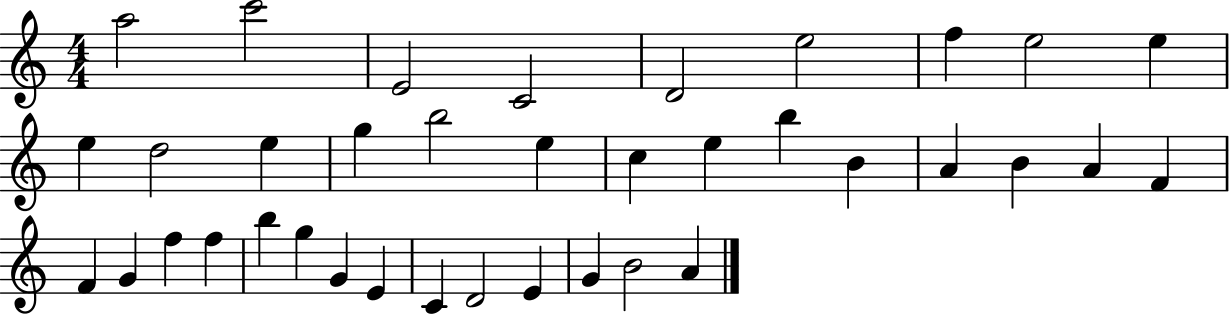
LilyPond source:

{
  \clef treble
  \numericTimeSignature
  \time 4/4
  \key c \major
  a''2 c'''2 | e'2 c'2 | d'2 e''2 | f''4 e''2 e''4 | \break e''4 d''2 e''4 | g''4 b''2 e''4 | c''4 e''4 b''4 b'4 | a'4 b'4 a'4 f'4 | \break f'4 g'4 f''4 f''4 | b''4 g''4 g'4 e'4 | c'4 d'2 e'4 | g'4 b'2 a'4 | \break \bar "|."
}